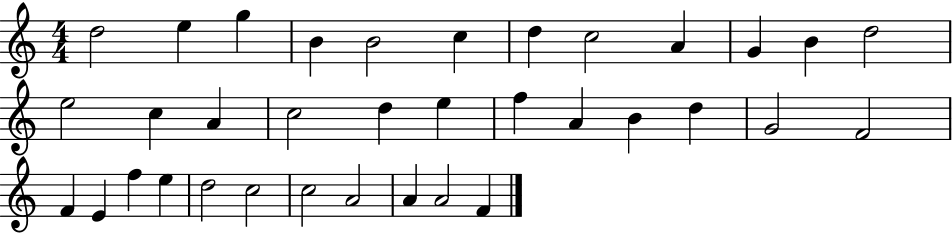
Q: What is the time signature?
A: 4/4